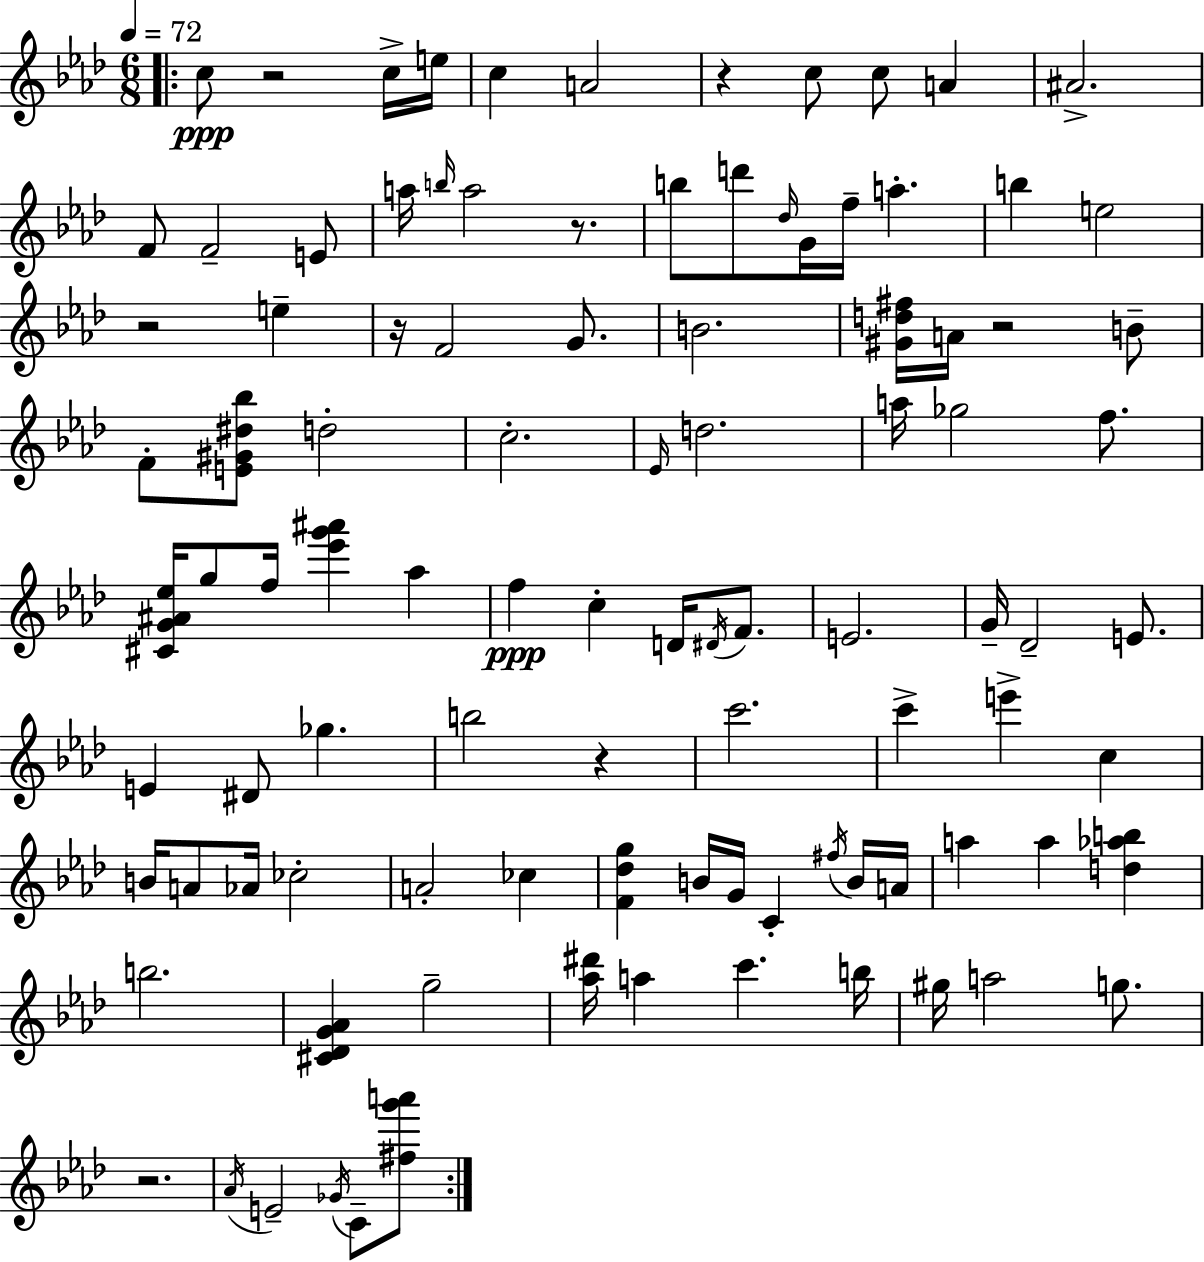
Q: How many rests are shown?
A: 8